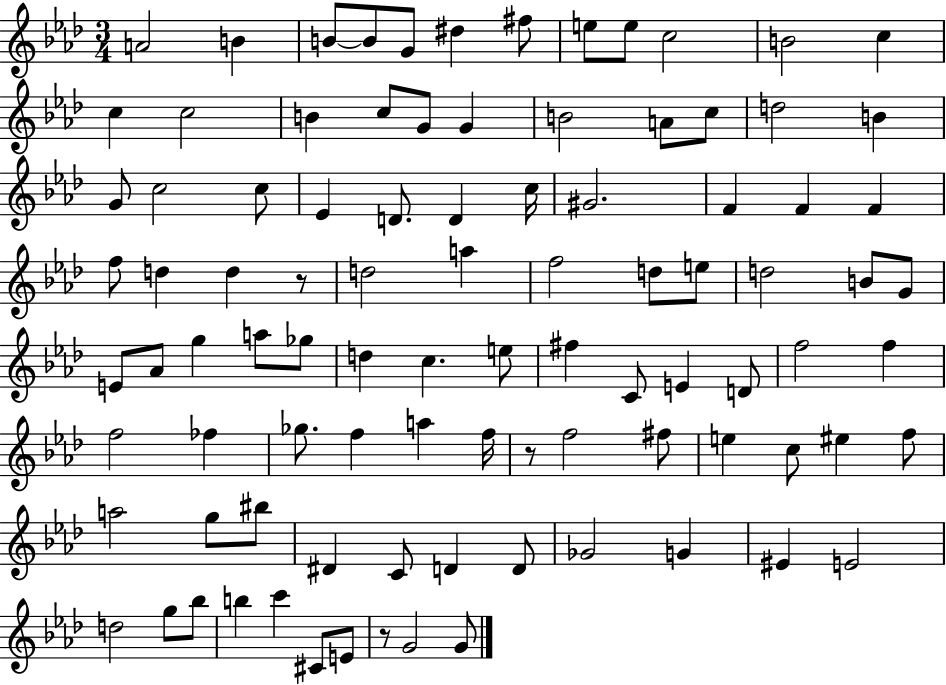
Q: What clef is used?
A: treble